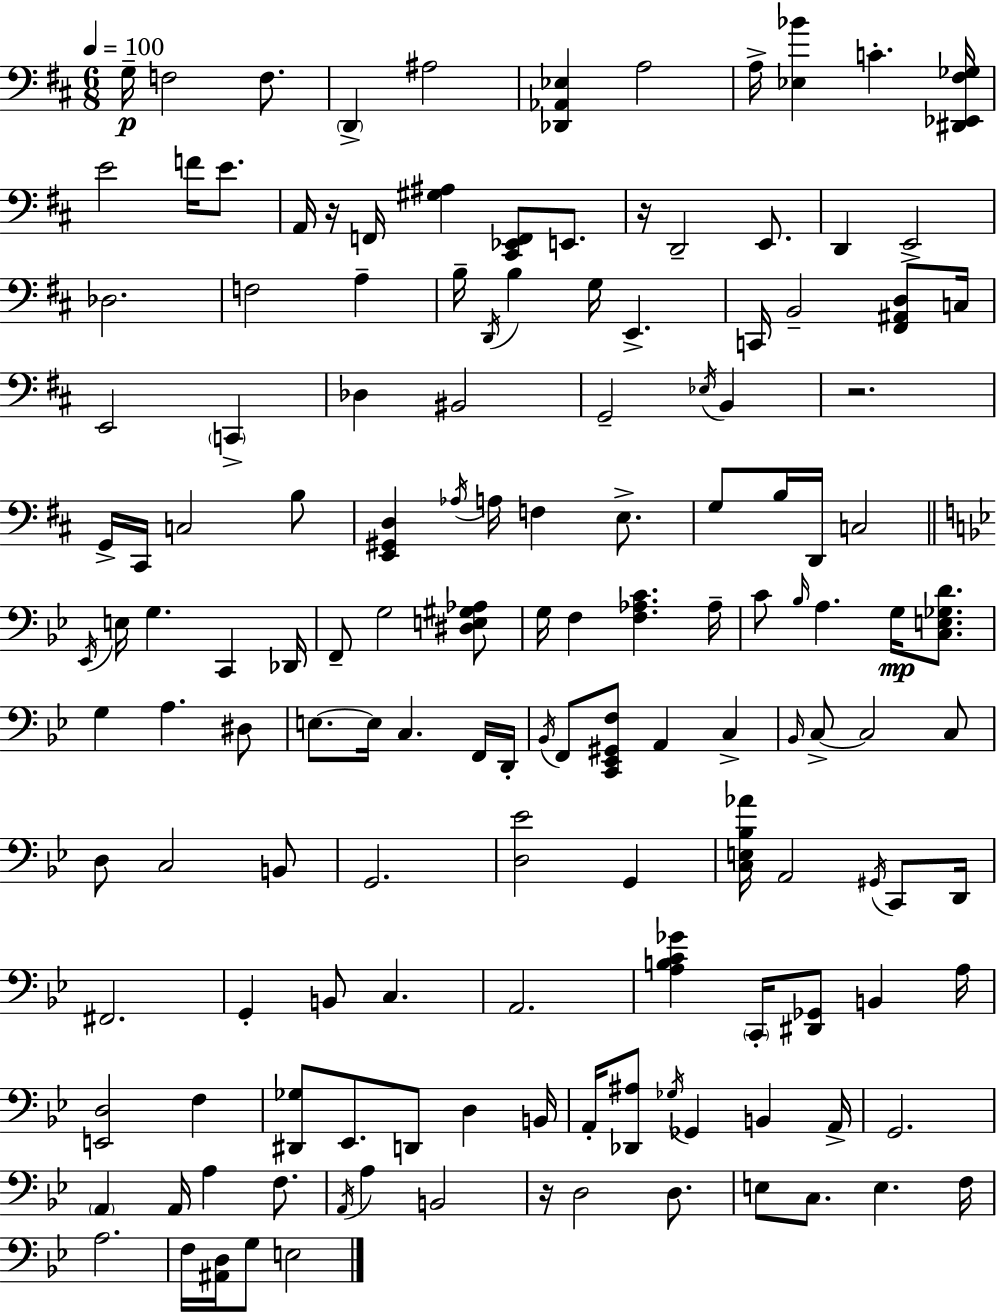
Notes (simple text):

G3/s F3/h F3/e. D2/q A#3/h [Db2,Ab2,Eb3]/q A3/h A3/s [Eb3,Bb4]/q C4/q. [D#2,Eb2,F#3,Gb3]/s E4/h F4/s E4/e. A2/s R/s F2/s [G#3,A#3]/q [C#2,Eb2,F2]/e E2/e. R/s D2/h E2/e. D2/q E2/h Db3/h. F3/h A3/q B3/s {D2/s} B3/q G3/s E2/q. C2/s B2/h [F#2,A#2,D3]/e C3/s E2/h C2/q Db3/q B#2/h G2/h {Eb3/s} B2/q R/h. G2/s C#2/s C3/h B3/e [E2,G#2,D3]/q {Ab3/s} A3/s F3/q E3/e. G3/e B3/s D2/s C3/h {Eb2/s} E3/s G3/q. C2/q Db2/s F2/e G3/h [D#3,E3,G#3,Ab3]/e G3/s F3/q [F3,Ab3,C4]/q. Ab3/s C4/e {Bb3/s} A3/q. G3/s [C3,E3,Gb3,D4]/e. G3/q A3/q. D#3/e E3/e. E3/s C3/q. F2/s D2/s {Bb2/s} F2/e [C2,Eb2,G#2,F3]/e A2/q C3/q {Bb2/s} C3/e C3/h C3/e D3/e C3/h B2/e G2/h. [D3,Eb4]/h G2/q [C3,E3,Bb3,Ab4]/s A2/h {G#2/s} C2/e D2/s F#2/h. G2/q B2/e C3/q. A2/h. [A3,B3,C4,Gb4]/q C2/s [D#2,Gb2]/e B2/q A3/s [E2,D3]/h F3/q [D#2,Gb3]/e Eb2/e. D2/e D3/q B2/s A2/s [Db2,A#3]/e {Gb3/s} Gb2/q B2/q A2/s G2/h. A2/q A2/s A3/q F3/e. {A2/s} A3/q B2/h R/s D3/h D3/e. E3/e C3/e. E3/q. F3/s A3/h. F3/s [A#2,D3]/s G3/e E3/h